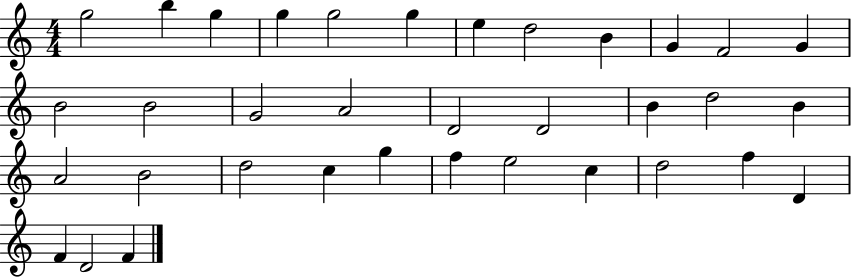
X:1
T:
M:4/4
L:1/8
K:C
g4 b2 g2 | g2 g4 g2 | e2 d4 B2 | G2 F4 G2 |
B4 B4 | G4 A4 | D4 D4 | B2 d4 B2 |
A4 B4 | d4 c2 g2 | f2 e4 c2 | d4 f2 D2 |
F2 D4 F2 |]